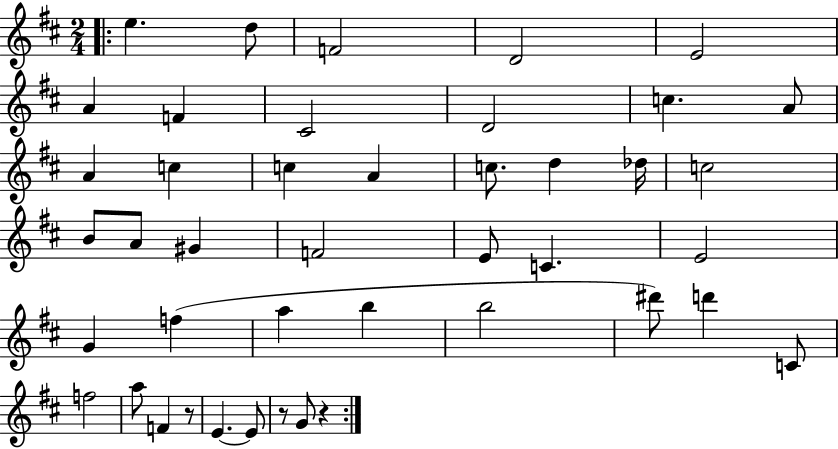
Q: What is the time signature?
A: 2/4